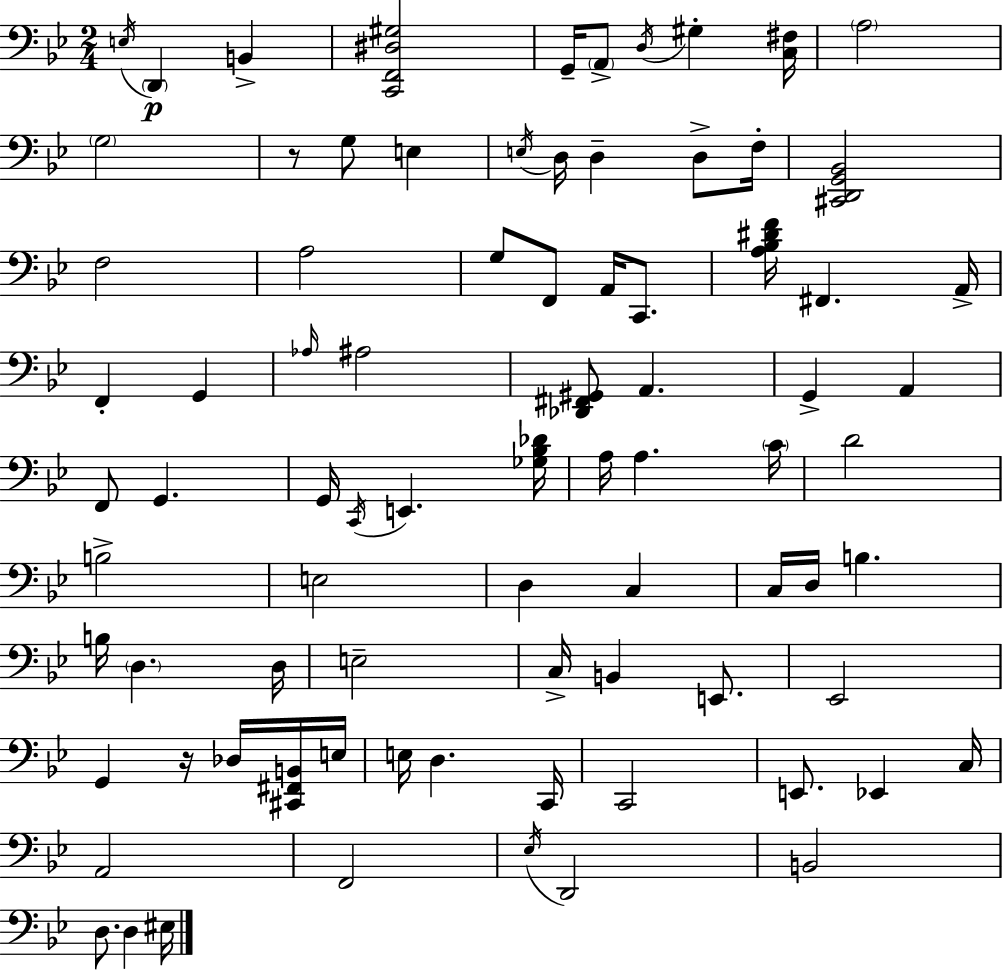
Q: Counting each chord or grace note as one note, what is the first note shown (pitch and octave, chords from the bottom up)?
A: E3